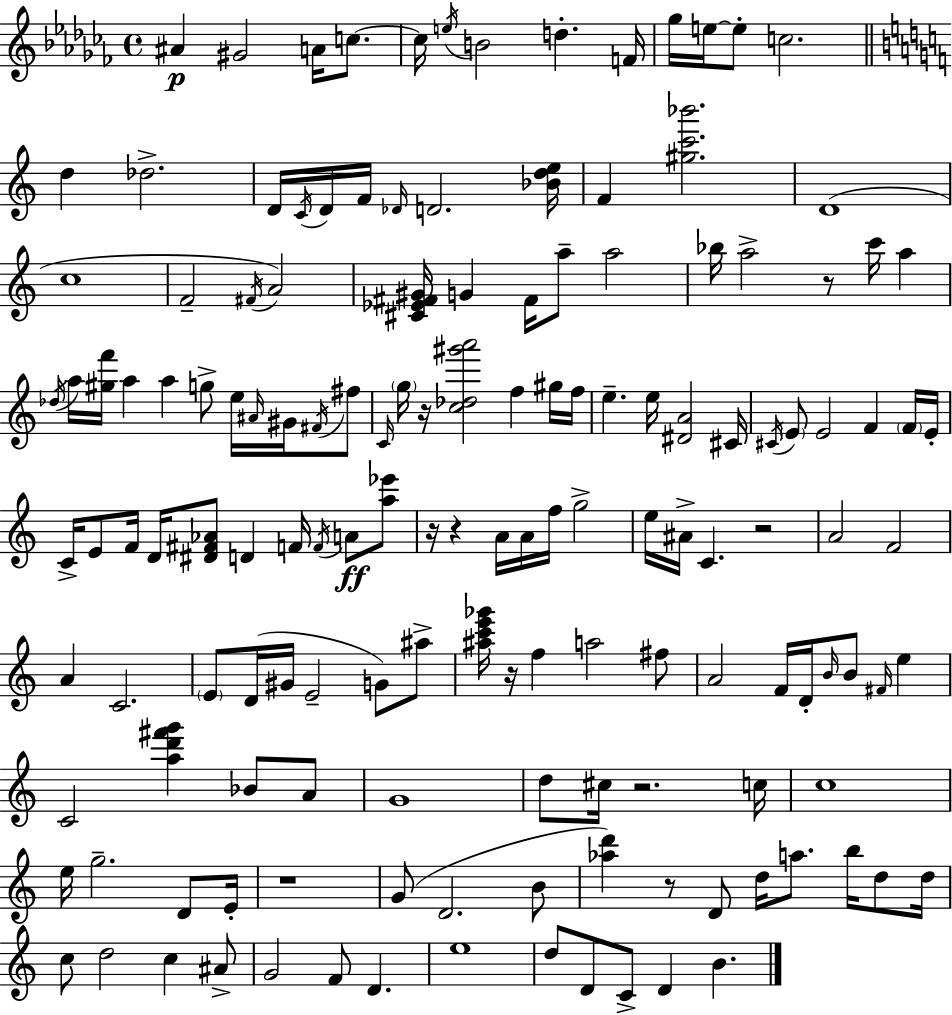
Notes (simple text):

A#4/q G#4/h A4/s C5/e. C5/s {E5/s} B4/h D5/q. F4/s Gb5/s E5/s E5/e C5/h. D5/q Db5/h. D4/s {C4/s} D4/s F4/s {Db4/s} D4/h. [Bb4,D5,E5]/s F4/q [G#5,C6,Bb6]/h. D4/w C5/w F4/h {F#4/s} A4/h [C#4,Eb4,F#4,G#4]/s G4/q F#4/s A5/e A5/h Bb5/s A5/h R/e C6/s A5/q {Db5/s} A5/s [G#5,F6]/s A5/q A5/q G5/e E5/s {A#4/s} G#4/s {F#4/s} F#5/e {C4/s} G5/s R/s [C5,Db5,G#6,A6]/h F5/q G#5/s F5/s E5/q. E5/s [D#4,A4]/h C#4/s {C#4/s} E4/e E4/h F4/q F4/s E4/s C4/s E4/e F4/s D4/s [D#4,F#4,Ab4]/e D4/q F4/s {F4/s} A4/e [A5,Eb6]/e R/s R/q A4/s A4/s F5/s G5/h E5/s A#4/s C4/q. R/h A4/h F4/h A4/q C4/h. E4/e D4/s G#4/s E4/h G4/e A#5/e [A#5,C6,E6,Gb6]/s R/s F5/q A5/h F#5/e A4/h F4/s D4/s {B4/s} B4/e {F#4/s} E5/q C4/h [A5,D6,F#6,G6]/q Bb4/e A4/e G4/w D5/e C#5/s R/h. C5/s C5/w E5/s G5/h. D4/e E4/s R/w G4/e D4/h. B4/e [Ab5,D6]/q R/e D4/e D5/s A5/e. B5/s D5/e D5/s C5/e D5/h C5/q A#4/e G4/h F4/e D4/q. E5/w D5/e D4/e C4/e D4/q B4/q.